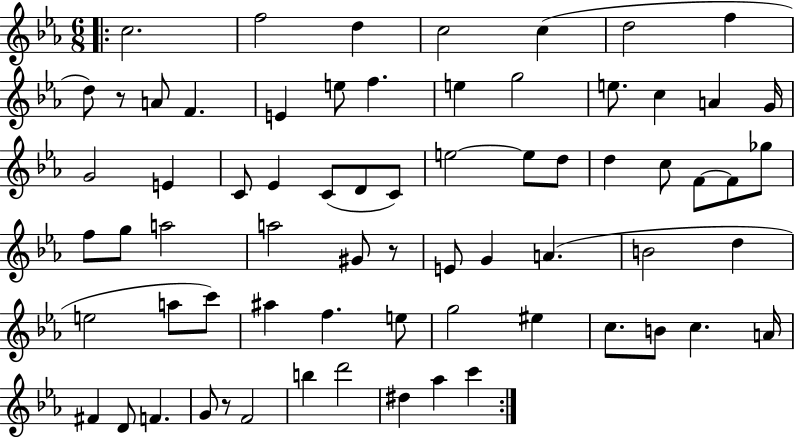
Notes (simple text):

C5/h. F5/h D5/q C5/h C5/q D5/h F5/q D5/e R/e A4/e F4/q. E4/q E5/e F5/q. E5/q G5/h E5/e. C5/q A4/q G4/s G4/h E4/q C4/e Eb4/q C4/e D4/e C4/e E5/h E5/e D5/e D5/q C5/e F4/e F4/e Gb5/e F5/e G5/e A5/h A5/h G#4/e R/e E4/e G4/q A4/q. B4/h D5/q E5/h A5/e C6/e A#5/q F5/q. E5/e G5/h E#5/q C5/e. B4/e C5/q. A4/s F#4/q D4/e F4/q. G4/e R/e F4/h B5/q D6/h D#5/q Ab5/q C6/q